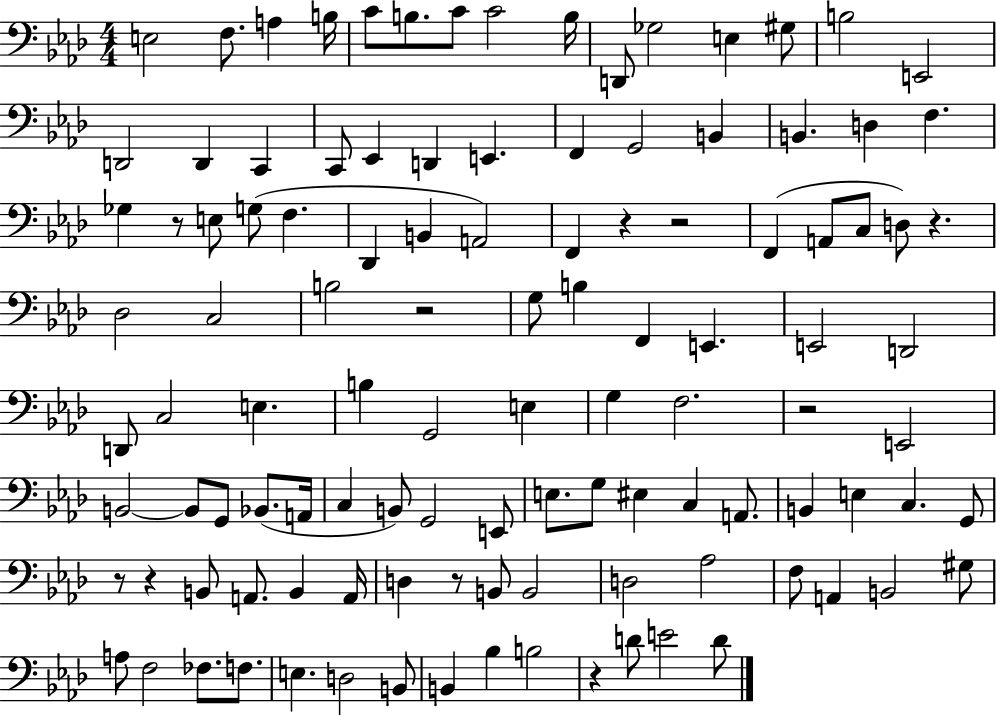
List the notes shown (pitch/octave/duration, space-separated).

E3/h F3/e. A3/q B3/s C4/e B3/e. C4/e C4/h B3/s D2/e Gb3/h E3/q G#3/e B3/h E2/h D2/h D2/q C2/q C2/e Eb2/q D2/q E2/q. F2/q G2/h B2/q B2/q. D3/q F3/q. Gb3/q R/e E3/e G3/e F3/q. Db2/q B2/q A2/h F2/q R/q R/h F2/q A2/e C3/e D3/e R/q. Db3/h C3/h B3/h R/h G3/e B3/q F2/q E2/q. E2/h D2/h D2/e C3/h E3/q. B3/q G2/h E3/q G3/q F3/h. R/h E2/h B2/h B2/e G2/e Bb2/e. A2/s C3/q B2/e G2/h E2/e E3/e. G3/e E#3/q C3/q A2/e. B2/q E3/q C3/q. G2/e R/e R/q B2/e A2/e. B2/q A2/s D3/q R/e B2/e B2/h D3/h Ab3/h F3/e A2/q B2/h G#3/e A3/e F3/h Fb3/e. F3/e. E3/q. D3/h B2/e B2/q Bb3/q B3/h R/q D4/e E4/h D4/e